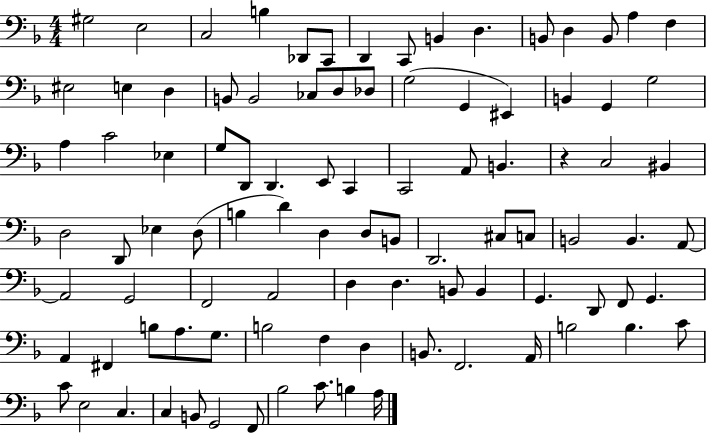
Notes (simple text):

G#3/h E3/h C3/h B3/q Db2/e C2/e D2/q C2/e B2/q D3/q. B2/e D3/q B2/e A3/q F3/q E#3/h E3/q D3/q B2/e B2/h Cb3/e D3/e Db3/e G3/h G2/q E#2/q B2/q G2/q G3/h A3/q C4/h Eb3/q G3/e D2/e D2/q. E2/e C2/q C2/h A2/e B2/q. R/q C3/h B#2/q D3/h D2/e Eb3/q D3/e B3/q D4/q D3/q D3/e B2/e D2/h. C#3/e C3/e B2/h B2/q. A2/e A2/h G2/h F2/h A2/h D3/q D3/q. B2/e B2/q G2/q. D2/e F2/e G2/q. A2/q F#2/q B3/e A3/e. G3/e. B3/h F3/q D3/q B2/e. F2/h. A2/s B3/h B3/q. C4/e C4/e E3/h C3/q. C3/q B2/e G2/h F2/e Bb3/h C4/e. B3/q A3/s